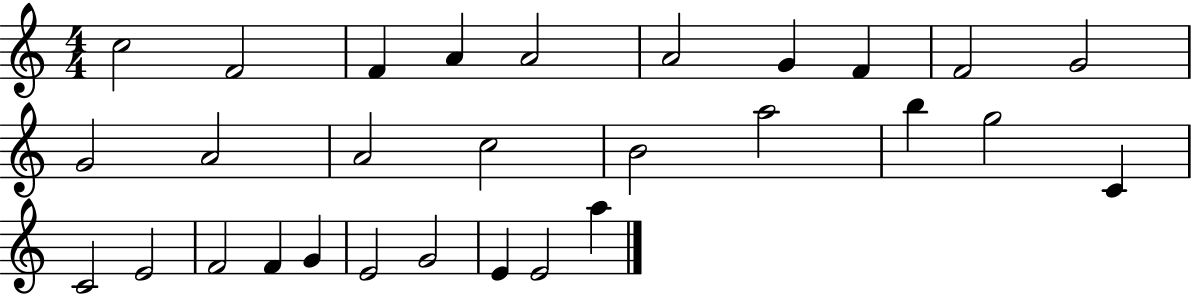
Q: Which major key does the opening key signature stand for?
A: C major